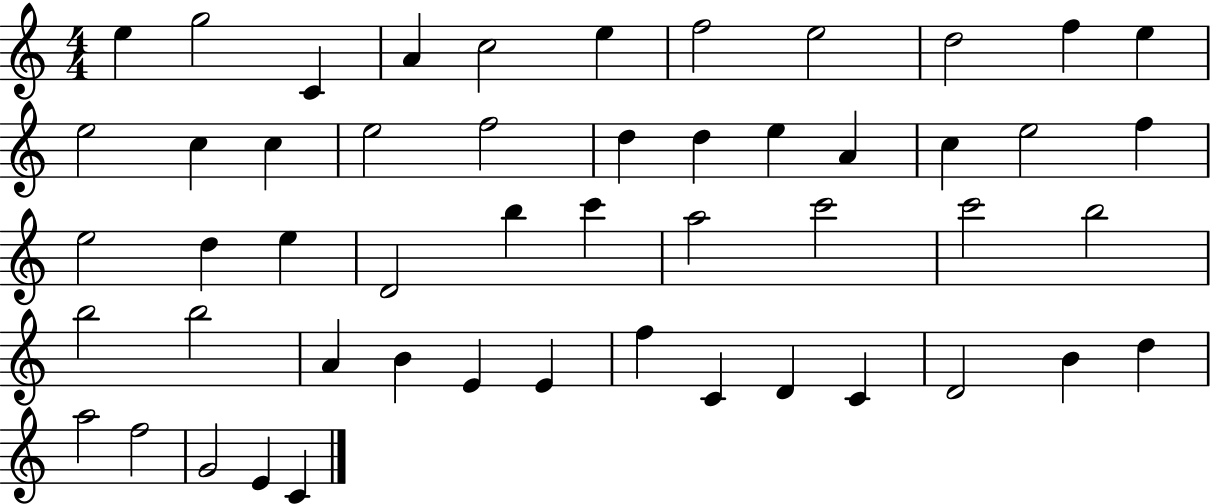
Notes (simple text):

E5/q G5/h C4/q A4/q C5/h E5/q F5/h E5/h D5/h F5/q E5/q E5/h C5/q C5/q E5/h F5/h D5/q D5/q E5/q A4/q C5/q E5/h F5/q E5/h D5/q E5/q D4/h B5/q C6/q A5/h C6/h C6/h B5/h B5/h B5/h A4/q B4/q E4/q E4/q F5/q C4/q D4/q C4/q D4/h B4/q D5/q A5/h F5/h G4/h E4/q C4/q